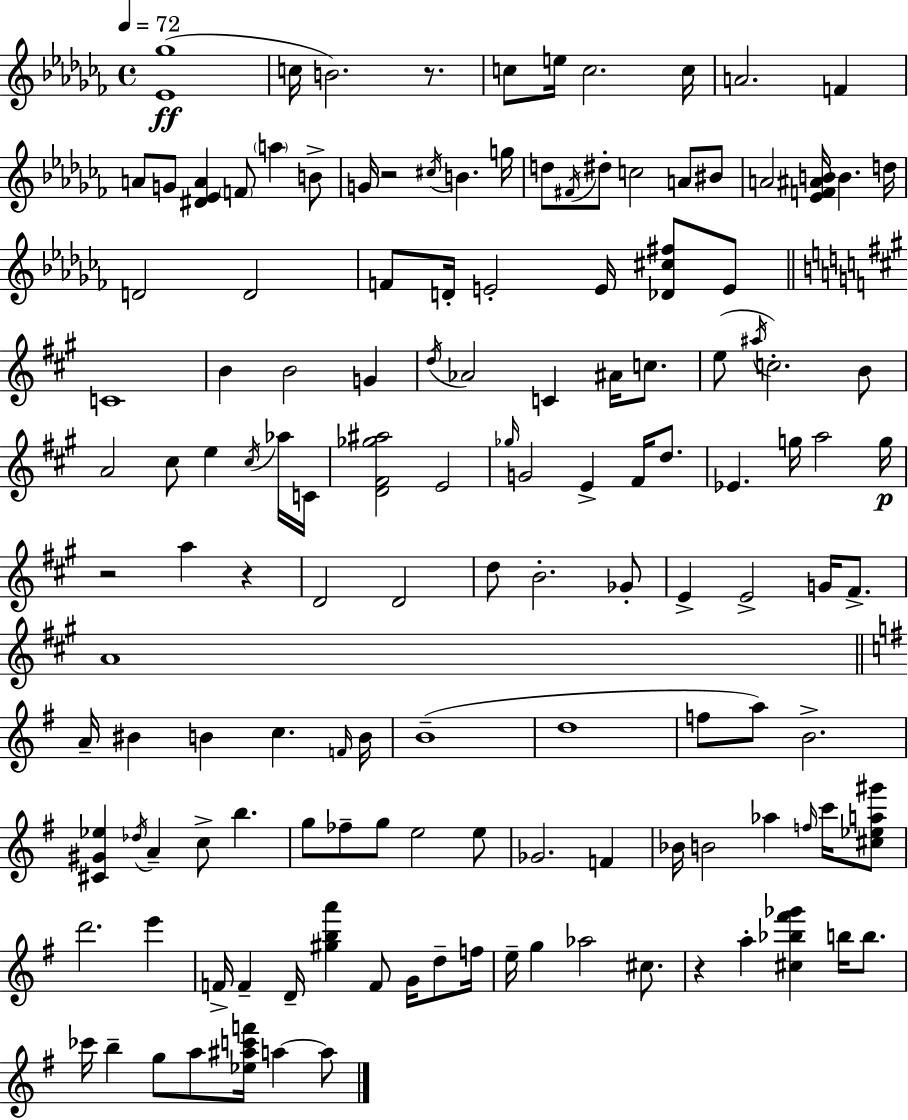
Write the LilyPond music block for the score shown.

{
  \clef treble
  \time 4/4
  \defaultTimeSignature
  \key aes \minor
  \tempo 4 = 72
  <ees' ges''>1(\ff | c''16 b'2.) r8. | c''8 e''16 c''2. c''16 | a'2. f'4 | \break a'8 g'8 <dis' ees' a'>4 \parenthesize f'8 \parenthesize a''4 b'8-> | g'16 r2 \acciaccatura { cis''16 } b'4. g''16 | d''8 \acciaccatura { fis'16 } dis''8-. c''2 a'8 bis'8 | a'2 <ees' f' ais' b'>16 b'4. d''16 | \break d'2 d'2 | f'8 d'16-. e'2-. e'16 <des' cis'' fis''>8 e'8 | \bar "||" \break \key a \major c'1 | b'4 b'2 g'4 | \acciaccatura { d''16 } aes'2 c'4 ais'16 c''8. | e''8( \acciaccatura { ais''16 } c''2.-.) b'8 | \break a'2 cis''8 e''4 \acciaccatura { cis''16 } aes''16 c'16 | <d' fis' ges'' ais''>2 e'2 | \grace { ges''16 } g'2 e'4-> fis'16 d''8. | ees'4. g''16 a''2 g''16\p | \break r2 a''4 r4 | d'2 d'2 | d''8 b'2.-. ges'8-. | e'4-> e'2-> g'16 fis'8.-> | \break a'1 | \bar "||" \break \key g \major a'16-- bis'4 b'4 c''4. \grace { f'16 } b'16 | b'1--( | d''1 | f''8 a''8) b'2.-> | \break <cis' gis' ees''>4 \acciaccatura { des''16 } a'4-- c''8-> b''4. | g''8 fes''8-- g''8 e''2 e''8 | ges'2. f'4 | bes'16 b'2 aes''4 \grace { f''16 } c'''16 <cis'' ees'' a'' gis'''>8 | \break d'''2. e'''4 | f'16-> f'4-- d'16-- <gis'' b'' a'''>4 f'8 g'16 d''8-- f''16 | e''16-- g''4 aes''2 cis''8. | r4 a''4-. <cis'' bes'' fis''' ges'''>4 b''16 b''8. | \break ces'''16 b''4-- g''8 a''8 <ees'' ais'' c''' f'''>16 a''4~ a''8 | \bar "|."
}